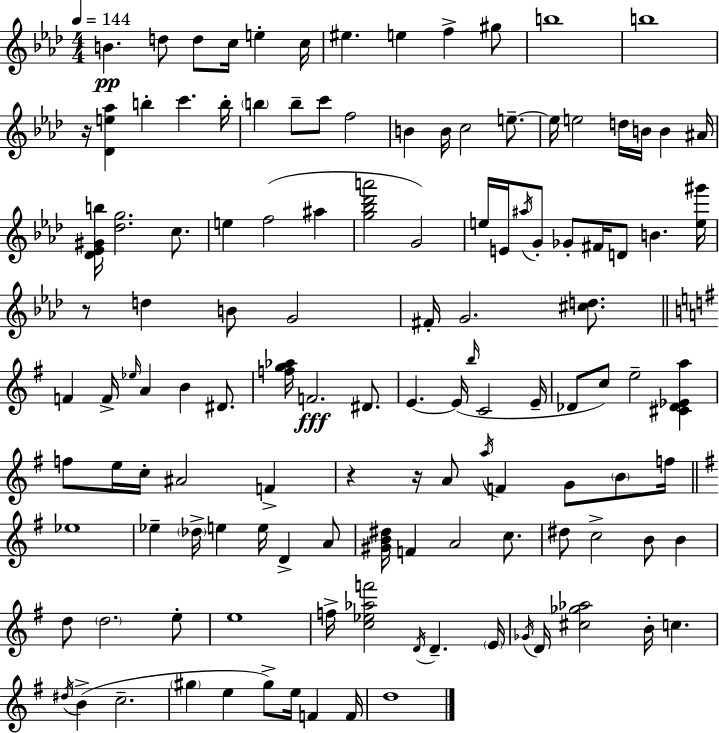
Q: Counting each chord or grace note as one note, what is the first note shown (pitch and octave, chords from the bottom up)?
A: B4